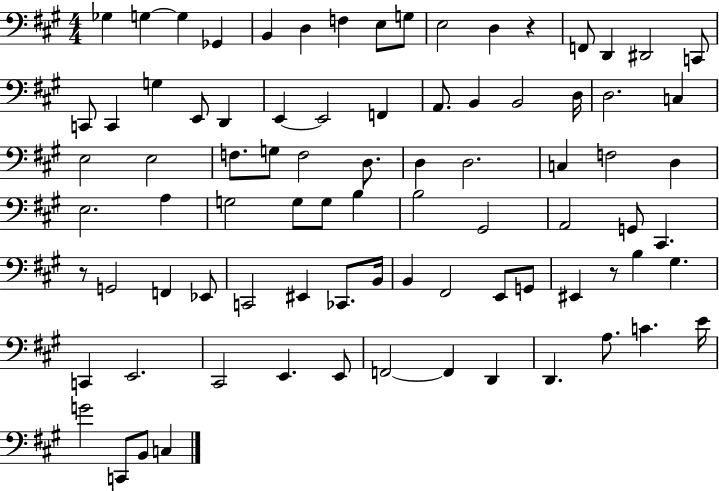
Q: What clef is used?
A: bass